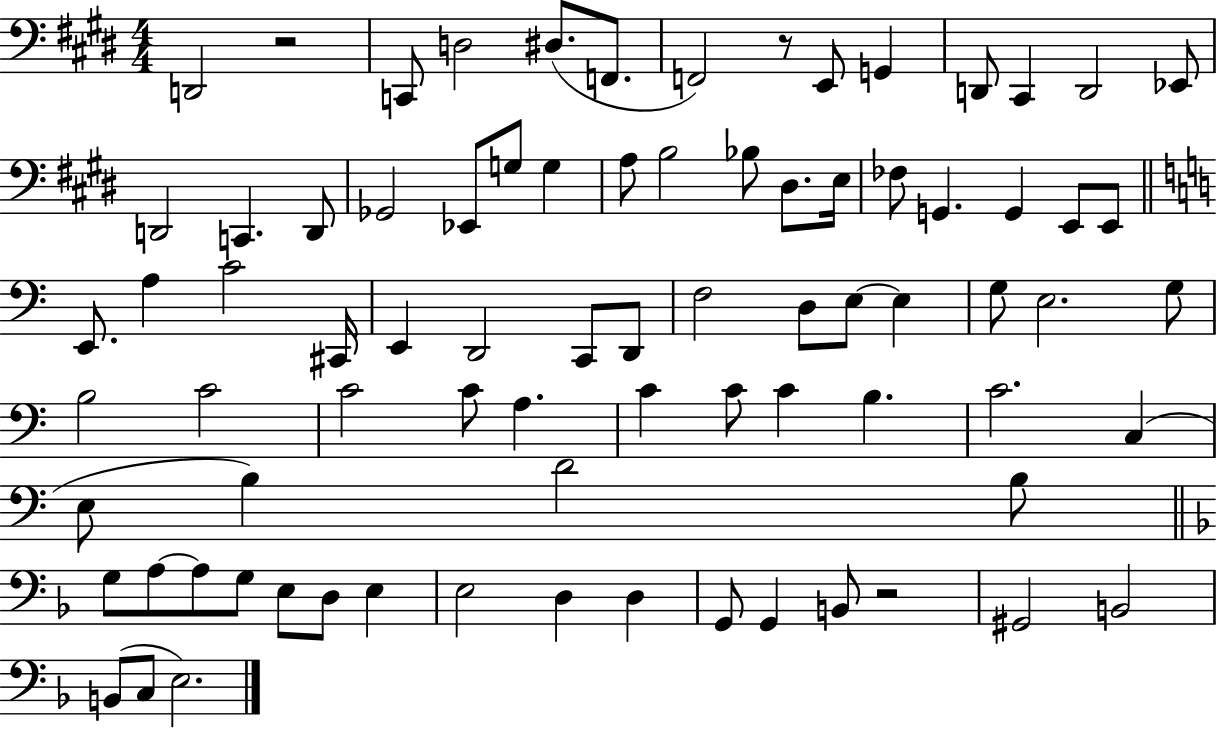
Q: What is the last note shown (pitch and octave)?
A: E3